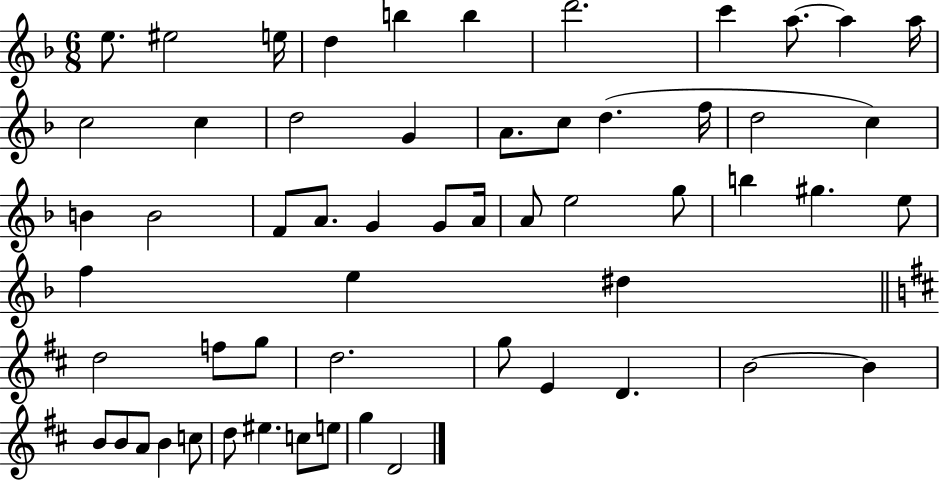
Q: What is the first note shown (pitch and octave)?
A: E5